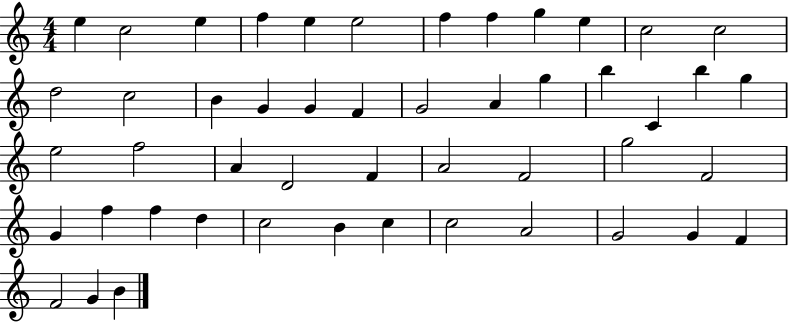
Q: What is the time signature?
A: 4/4